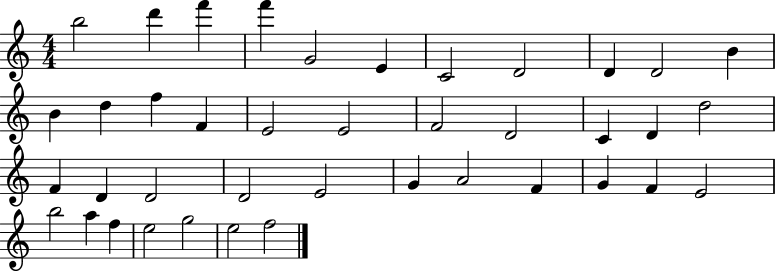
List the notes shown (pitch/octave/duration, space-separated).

B5/h D6/q F6/q F6/q G4/h E4/q C4/h D4/h D4/q D4/h B4/q B4/q D5/q F5/q F4/q E4/h E4/h F4/h D4/h C4/q D4/q D5/h F4/q D4/q D4/h D4/h E4/h G4/q A4/h F4/q G4/q F4/q E4/h B5/h A5/q F5/q E5/h G5/h E5/h F5/h